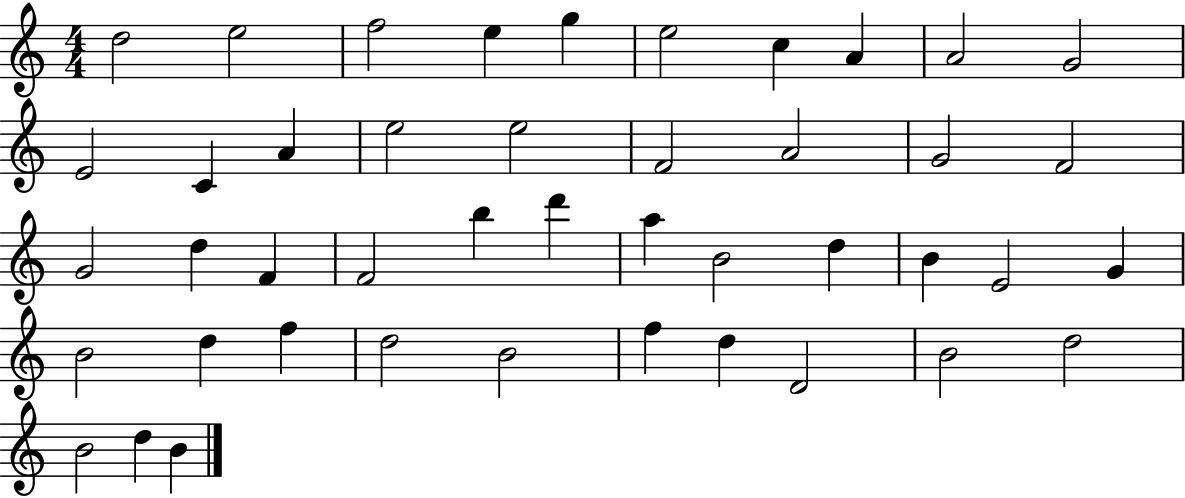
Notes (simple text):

D5/h E5/h F5/h E5/q G5/q E5/h C5/q A4/q A4/h G4/h E4/h C4/q A4/q E5/h E5/h F4/h A4/h G4/h F4/h G4/h D5/q F4/q F4/h B5/q D6/q A5/q B4/h D5/q B4/q E4/h G4/q B4/h D5/q F5/q D5/h B4/h F5/q D5/q D4/h B4/h D5/h B4/h D5/q B4/q